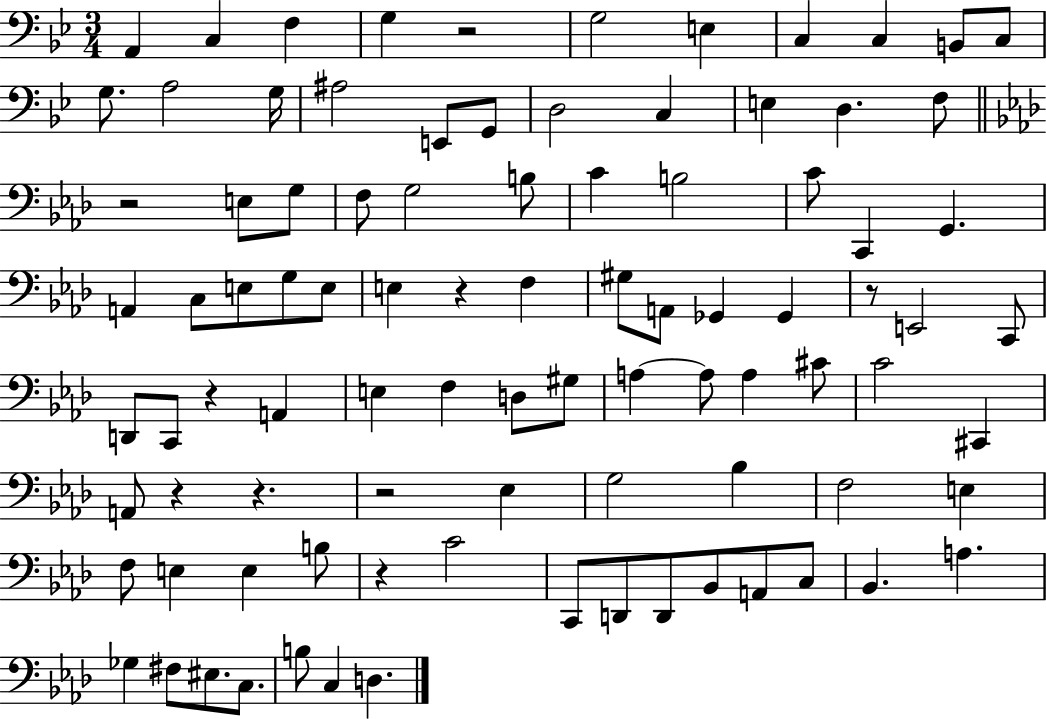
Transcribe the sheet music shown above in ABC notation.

X:1
T:
M:3/4
L:1/8
K:Bb clef=bass
A,,2 C,2 F,2 | G,2 z4 | G,4 =E,2 | C,2 C,2 =B,, C, |
G,3/2 A,4 G,/2 | ^A,4 =E,, G,, | D,4 C,2 | =E,2 D,3 F, ||
K:Ab clef=bass
z4 =E, G, | F, G,4 =B, | C2 =B,4 | C C,,2 G,,3 |
=A,,2 C, =E, G, =E, | =E,2 z2 F,2 | ^G, =A,, _G,,2 _G,,2 | z =E,,4 C,, |
=D,, C,, z2 =A,,2 | =E,2 F,2 =D, ^G, | =A,2- =A, =A,2 ^C | C4 ^C,,2 |
=A,, z2 z3 | z4 E,2 | G,4 B,2 | F,4 =E,2 |
F, =E,2 =E,2 =B, | z2 C4 | C,, =D,, =D,, B,, =A,, C, | B,,3 =A,3 |
_G,2 ^F, ^E,3/2 C,3/2 | =B, C,2 =D,3 |]